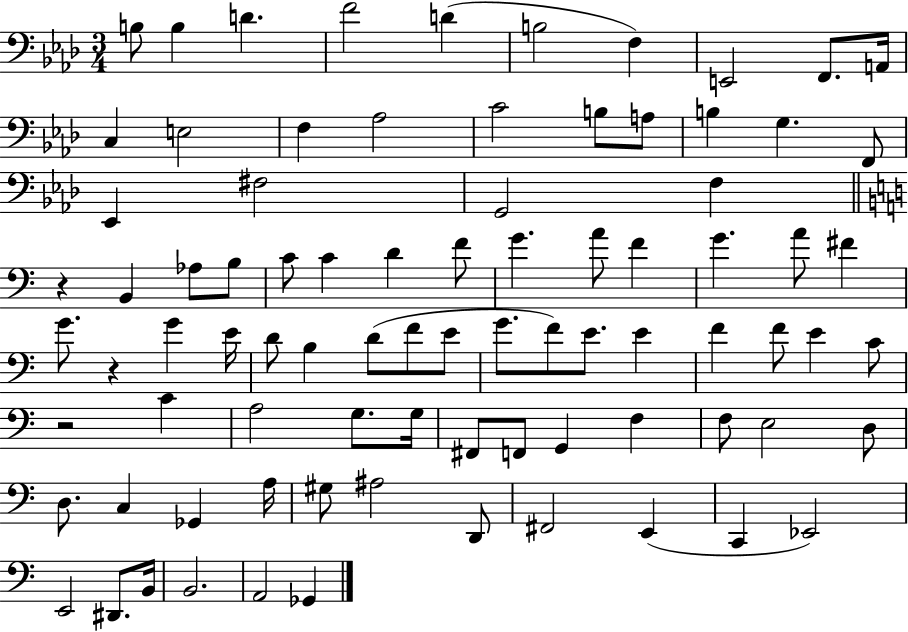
B3/e B3/q D4/q. F4/h D4/q B3/h F3/q E2/h F2/e. A2/s C3/q E3/h F3/q Ab3/h C4/h B3/e A3/e B3/q G3/q. F2/e Eb2/q F#3/h G2/h F3/q R/q B2/q Ab3/e B3/e C4/e C4/q D4/q F4/e G4/q. A4/e F4/q G4/q. A4/e F#4/q G4/e. R/q G4/q E4/s D4/e B3/q D4/e F4/e E4/e G4/e. F4/e E4/e. E4/q F4/q F4/e E4/q C4/e R/h C4/q A3/h G3/e. G3/s F#2/e F2/e G2/q F3/q F3/e E3/h D3/e D3/e. C3/q Gb2/q A3/s G#3/e A#3/h D2/e F#2/h E2/q C2/q Eb2/h E2/h D#2/e. B2/s B2/h. A2/h Gb2/q